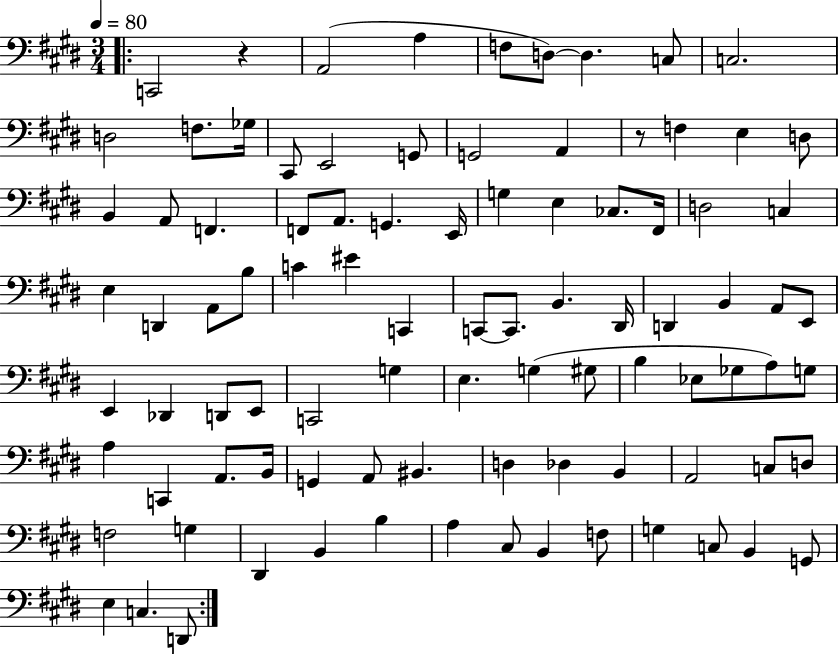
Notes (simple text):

C2/h R/q A2/h A3/q F3/e D3/e D3/q. C3/e C3/h. D3/h F3/e. Gb3/s C#2/e E2/h G2/e G2/h A2/q R/e F3/q E3/q D3/e B2/q A2/e F2/q. F2/e A2/e. G2/q. E2/s G3/q E3/q Cb3/e. F#2/s D3/h C3/q E3/q D2/q A2/e B3/e C4/q E#4/q C2/q C2/e C2/e. B2/q. D#2/s D2/q B2/q A2/e E2/e E2/q Db2/q D2/e E2/e C2/h G3/q E3/q. G3/q G#3/e B3/q Eb3/e Gb3/e A3/e G3/e A3/q C2/q A2/e. B2/s G2/q A2/e B#2/q. D3/q Db3/q B2/q A2/h C3/e D3/e F3/h G3/q D#2/q B2/q B3/q A3/q C#3/e B2/q F3/e G3/q C3/e B2/q G2/e E3/q C3/q. D2/e